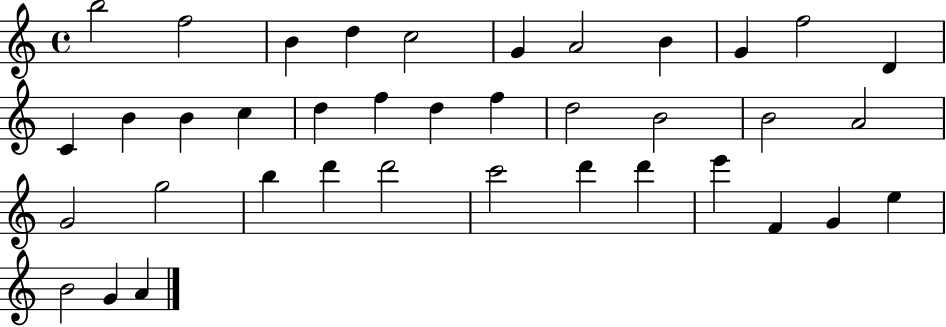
X:1
T:
M:C
L:1/8
K:C
b4 f4 | B2 d2 c4 | G2 A4 B2 | G2 f4 D2 |
C2 B2 B2 c2 | d2 f2 d2 f2 | d4 B4 | B4 A4 |
G4 g4 | b2 d'2 d'4 | c'4 d'2 d'2 | e'2 F2 G2 e2 |
B4 G2 A2 |]